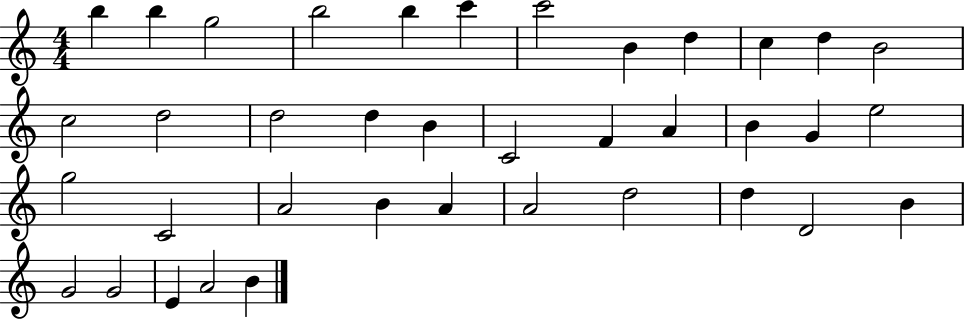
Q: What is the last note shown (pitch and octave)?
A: B4